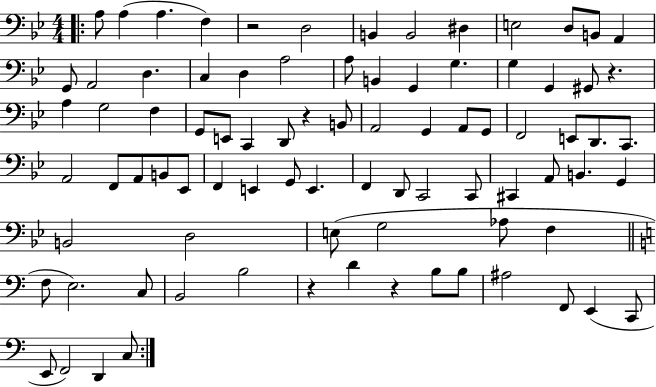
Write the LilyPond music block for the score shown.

{
  \clef bass
  \numericTimeSignature
  \time 4/4
  \key bes \major
  \repeat volta 2 { \bar ".|:" a8 a4( a4. f4) | r2 d2 | b,4 b,2 dis4 | e2 d8 b,8 a,4 | \break g,8 a,2 d4. | c4 d4 a2 | a8 b,4 g,4 g4. | g4 g,4 gis,8 r4. | \break a4 g2 f4 | g,8 e,8 c,4 d,8 r4 b,8 | a,2 g,4 a,8 g,8 | f,2 e,8 d,8. c,8. | \break a,2 f,8 a,8 b,8 ees,8 | f,4 e,4 g,8 e,4. | f,4 d,8 c,2 c,8 | cis,4 a,8 b,4. g,4 | \break b,2 d2 | e8( g2 aes8 f4 | \bar "||" \break \key c \major f8 e2.) c8 | b,2 b2 | r4 d'4 r4 b8 b8 | ais2 f,8 e,4( c,8 | \break e,8 f,2) d,4 c8 | }
}